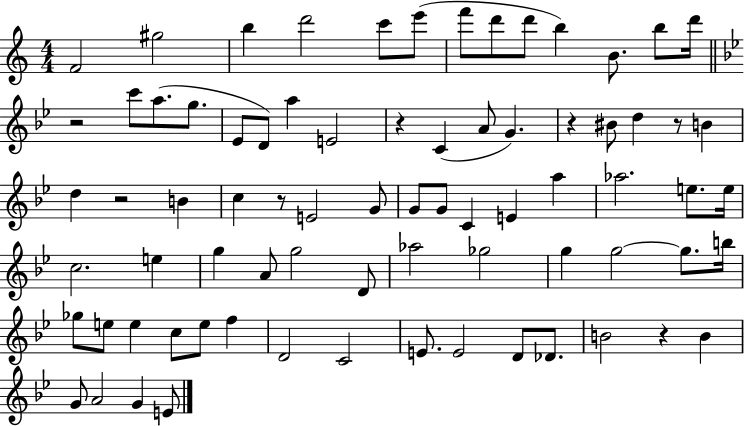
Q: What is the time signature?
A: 4/4